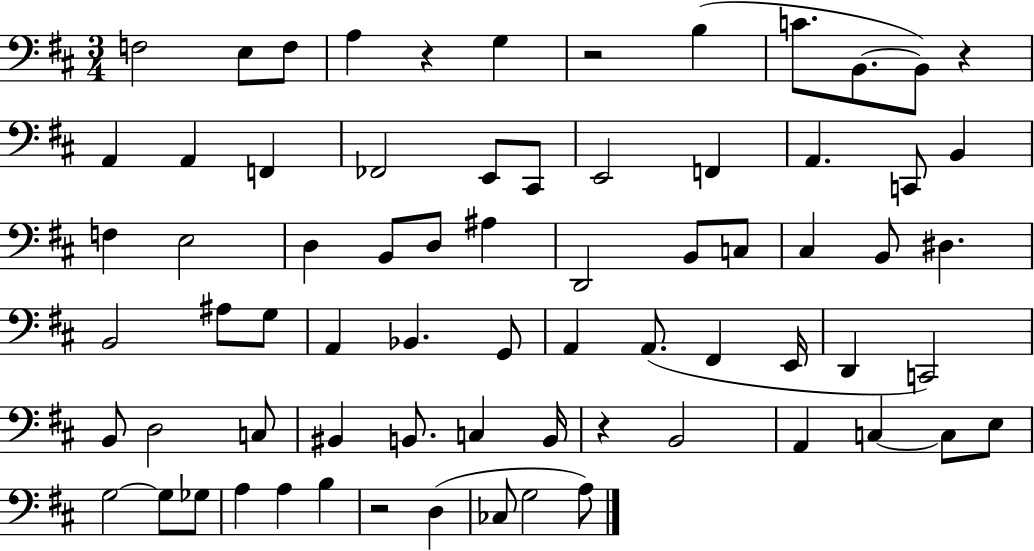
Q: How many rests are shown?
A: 5